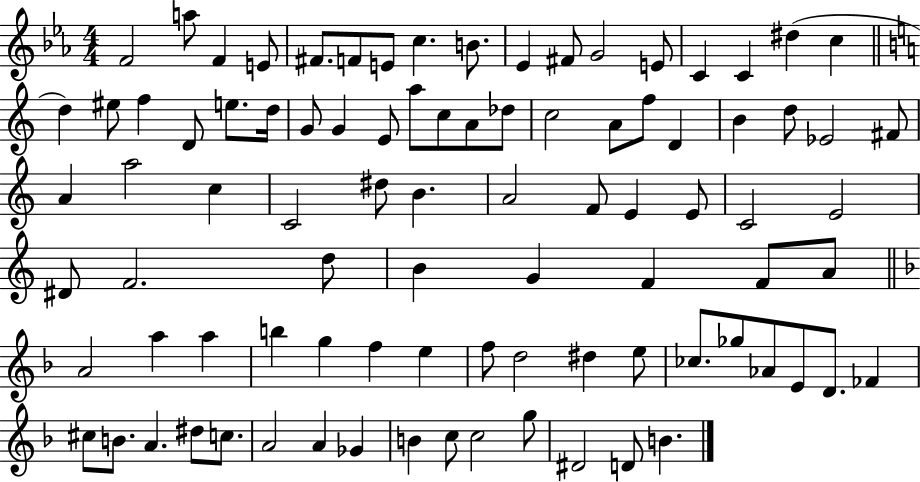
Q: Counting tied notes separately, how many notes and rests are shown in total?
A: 90